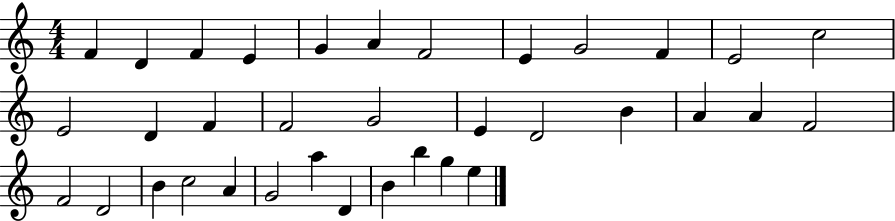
F4/q D4/q F4/q E4/q G4/q A4/q F4/h E4/q G4/h F4/q E4/h C5/h E4/h D4/q F4/q F4/h G4/h E4/q D4/h B4/q A4/q A4/q F4/h F4/h D4/h B4/q C5/h A4/q G4/h A5/q D4/q B4/q B5/q G5/q E5/q